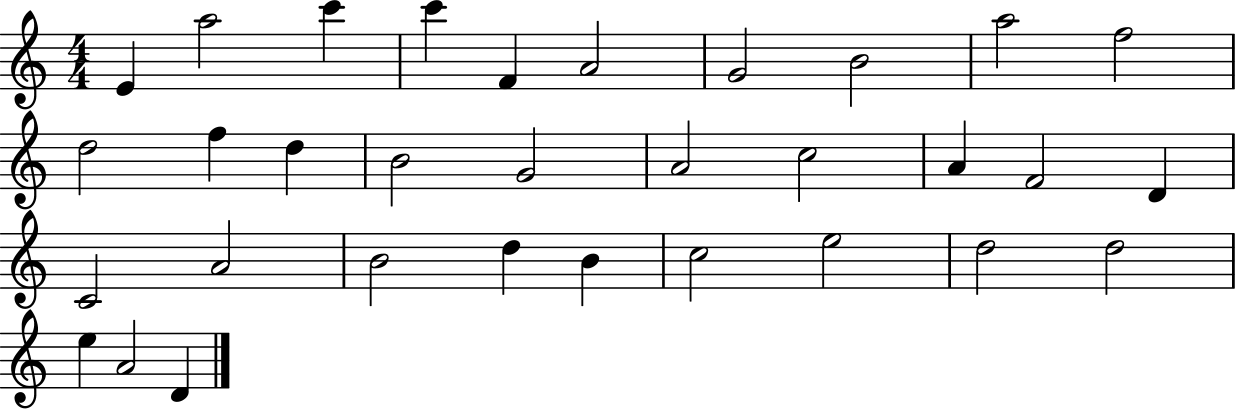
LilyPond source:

{
  \clef treble
  \numericTimeSignature
  \time 4/4
  \key c \major
  e'4 a''2 c'''4 | c'''4 f'4 a'2 | g'2 b'2 | a''2 f''2 | \break d''2 f''4 d''4 | b'2 g'2 | a'2 c''2 | a'4 f'2 d'4 | \break c'2 a'2 | b'2 d''4 b'4 | c''2 e''2 | d''2 d''2 | \break e''4 a'2 d'4 | \bar "|."
}